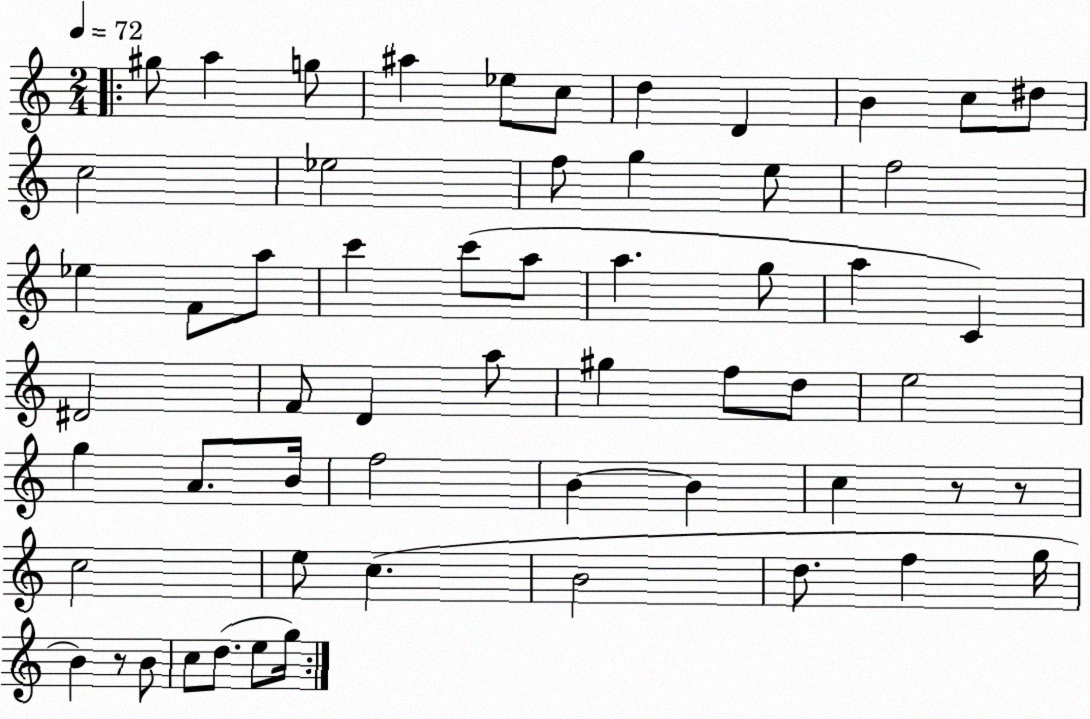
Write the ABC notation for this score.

X:1
T:
M:2/4
L:1/8
Q:1/4=72
K:C
|: ^g a2 =g | ^a2 _e c | d2 D2 | B2 c ^d |
c4 | _e4 | f g2 e | f4 |
_e2 F a | c'2 (c' a | a3 g | a2 C2) |
^D4 | F D2 a | ^g2 f d | e4 |
g2 A3/2 B/2 | f4 | B2- B2 | c2 z z |
c4 | e (c3 | B4 | d3/2 f2 g/2 |
B2) z B | c (d3/2 e g/2) :|